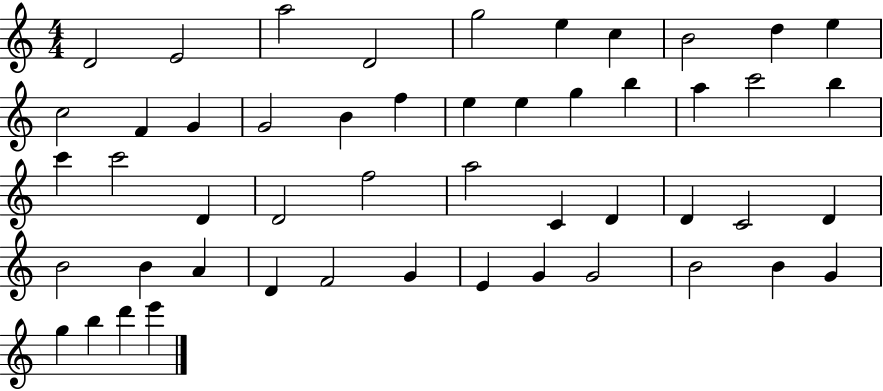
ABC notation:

X:1
T:
M:4/4
L:1/8
K:C
D4 E4 | a4 D4 | g4 e2 c2 | B4 d2 e2 |
c4 F2 G2 | G4 B2 f2 | e2 e2 g2 b2 | a2 c'4 b2 |
c'2 c'4 D2 | D4 f4 | a4 C2 D2 | D2 C4 D2 |
B4 B2 A2 | D2 F4 G2 | E2 G2 G4 | B4 B2 G2 |
g2 b2 d'2 e'2 |]